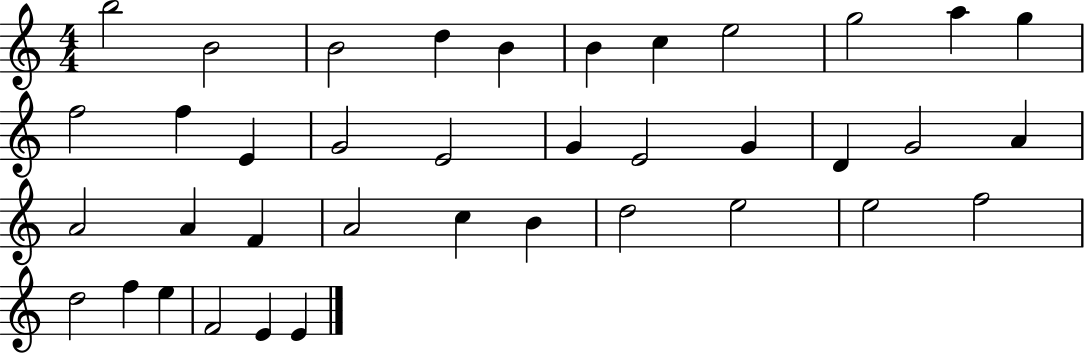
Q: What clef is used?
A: treble